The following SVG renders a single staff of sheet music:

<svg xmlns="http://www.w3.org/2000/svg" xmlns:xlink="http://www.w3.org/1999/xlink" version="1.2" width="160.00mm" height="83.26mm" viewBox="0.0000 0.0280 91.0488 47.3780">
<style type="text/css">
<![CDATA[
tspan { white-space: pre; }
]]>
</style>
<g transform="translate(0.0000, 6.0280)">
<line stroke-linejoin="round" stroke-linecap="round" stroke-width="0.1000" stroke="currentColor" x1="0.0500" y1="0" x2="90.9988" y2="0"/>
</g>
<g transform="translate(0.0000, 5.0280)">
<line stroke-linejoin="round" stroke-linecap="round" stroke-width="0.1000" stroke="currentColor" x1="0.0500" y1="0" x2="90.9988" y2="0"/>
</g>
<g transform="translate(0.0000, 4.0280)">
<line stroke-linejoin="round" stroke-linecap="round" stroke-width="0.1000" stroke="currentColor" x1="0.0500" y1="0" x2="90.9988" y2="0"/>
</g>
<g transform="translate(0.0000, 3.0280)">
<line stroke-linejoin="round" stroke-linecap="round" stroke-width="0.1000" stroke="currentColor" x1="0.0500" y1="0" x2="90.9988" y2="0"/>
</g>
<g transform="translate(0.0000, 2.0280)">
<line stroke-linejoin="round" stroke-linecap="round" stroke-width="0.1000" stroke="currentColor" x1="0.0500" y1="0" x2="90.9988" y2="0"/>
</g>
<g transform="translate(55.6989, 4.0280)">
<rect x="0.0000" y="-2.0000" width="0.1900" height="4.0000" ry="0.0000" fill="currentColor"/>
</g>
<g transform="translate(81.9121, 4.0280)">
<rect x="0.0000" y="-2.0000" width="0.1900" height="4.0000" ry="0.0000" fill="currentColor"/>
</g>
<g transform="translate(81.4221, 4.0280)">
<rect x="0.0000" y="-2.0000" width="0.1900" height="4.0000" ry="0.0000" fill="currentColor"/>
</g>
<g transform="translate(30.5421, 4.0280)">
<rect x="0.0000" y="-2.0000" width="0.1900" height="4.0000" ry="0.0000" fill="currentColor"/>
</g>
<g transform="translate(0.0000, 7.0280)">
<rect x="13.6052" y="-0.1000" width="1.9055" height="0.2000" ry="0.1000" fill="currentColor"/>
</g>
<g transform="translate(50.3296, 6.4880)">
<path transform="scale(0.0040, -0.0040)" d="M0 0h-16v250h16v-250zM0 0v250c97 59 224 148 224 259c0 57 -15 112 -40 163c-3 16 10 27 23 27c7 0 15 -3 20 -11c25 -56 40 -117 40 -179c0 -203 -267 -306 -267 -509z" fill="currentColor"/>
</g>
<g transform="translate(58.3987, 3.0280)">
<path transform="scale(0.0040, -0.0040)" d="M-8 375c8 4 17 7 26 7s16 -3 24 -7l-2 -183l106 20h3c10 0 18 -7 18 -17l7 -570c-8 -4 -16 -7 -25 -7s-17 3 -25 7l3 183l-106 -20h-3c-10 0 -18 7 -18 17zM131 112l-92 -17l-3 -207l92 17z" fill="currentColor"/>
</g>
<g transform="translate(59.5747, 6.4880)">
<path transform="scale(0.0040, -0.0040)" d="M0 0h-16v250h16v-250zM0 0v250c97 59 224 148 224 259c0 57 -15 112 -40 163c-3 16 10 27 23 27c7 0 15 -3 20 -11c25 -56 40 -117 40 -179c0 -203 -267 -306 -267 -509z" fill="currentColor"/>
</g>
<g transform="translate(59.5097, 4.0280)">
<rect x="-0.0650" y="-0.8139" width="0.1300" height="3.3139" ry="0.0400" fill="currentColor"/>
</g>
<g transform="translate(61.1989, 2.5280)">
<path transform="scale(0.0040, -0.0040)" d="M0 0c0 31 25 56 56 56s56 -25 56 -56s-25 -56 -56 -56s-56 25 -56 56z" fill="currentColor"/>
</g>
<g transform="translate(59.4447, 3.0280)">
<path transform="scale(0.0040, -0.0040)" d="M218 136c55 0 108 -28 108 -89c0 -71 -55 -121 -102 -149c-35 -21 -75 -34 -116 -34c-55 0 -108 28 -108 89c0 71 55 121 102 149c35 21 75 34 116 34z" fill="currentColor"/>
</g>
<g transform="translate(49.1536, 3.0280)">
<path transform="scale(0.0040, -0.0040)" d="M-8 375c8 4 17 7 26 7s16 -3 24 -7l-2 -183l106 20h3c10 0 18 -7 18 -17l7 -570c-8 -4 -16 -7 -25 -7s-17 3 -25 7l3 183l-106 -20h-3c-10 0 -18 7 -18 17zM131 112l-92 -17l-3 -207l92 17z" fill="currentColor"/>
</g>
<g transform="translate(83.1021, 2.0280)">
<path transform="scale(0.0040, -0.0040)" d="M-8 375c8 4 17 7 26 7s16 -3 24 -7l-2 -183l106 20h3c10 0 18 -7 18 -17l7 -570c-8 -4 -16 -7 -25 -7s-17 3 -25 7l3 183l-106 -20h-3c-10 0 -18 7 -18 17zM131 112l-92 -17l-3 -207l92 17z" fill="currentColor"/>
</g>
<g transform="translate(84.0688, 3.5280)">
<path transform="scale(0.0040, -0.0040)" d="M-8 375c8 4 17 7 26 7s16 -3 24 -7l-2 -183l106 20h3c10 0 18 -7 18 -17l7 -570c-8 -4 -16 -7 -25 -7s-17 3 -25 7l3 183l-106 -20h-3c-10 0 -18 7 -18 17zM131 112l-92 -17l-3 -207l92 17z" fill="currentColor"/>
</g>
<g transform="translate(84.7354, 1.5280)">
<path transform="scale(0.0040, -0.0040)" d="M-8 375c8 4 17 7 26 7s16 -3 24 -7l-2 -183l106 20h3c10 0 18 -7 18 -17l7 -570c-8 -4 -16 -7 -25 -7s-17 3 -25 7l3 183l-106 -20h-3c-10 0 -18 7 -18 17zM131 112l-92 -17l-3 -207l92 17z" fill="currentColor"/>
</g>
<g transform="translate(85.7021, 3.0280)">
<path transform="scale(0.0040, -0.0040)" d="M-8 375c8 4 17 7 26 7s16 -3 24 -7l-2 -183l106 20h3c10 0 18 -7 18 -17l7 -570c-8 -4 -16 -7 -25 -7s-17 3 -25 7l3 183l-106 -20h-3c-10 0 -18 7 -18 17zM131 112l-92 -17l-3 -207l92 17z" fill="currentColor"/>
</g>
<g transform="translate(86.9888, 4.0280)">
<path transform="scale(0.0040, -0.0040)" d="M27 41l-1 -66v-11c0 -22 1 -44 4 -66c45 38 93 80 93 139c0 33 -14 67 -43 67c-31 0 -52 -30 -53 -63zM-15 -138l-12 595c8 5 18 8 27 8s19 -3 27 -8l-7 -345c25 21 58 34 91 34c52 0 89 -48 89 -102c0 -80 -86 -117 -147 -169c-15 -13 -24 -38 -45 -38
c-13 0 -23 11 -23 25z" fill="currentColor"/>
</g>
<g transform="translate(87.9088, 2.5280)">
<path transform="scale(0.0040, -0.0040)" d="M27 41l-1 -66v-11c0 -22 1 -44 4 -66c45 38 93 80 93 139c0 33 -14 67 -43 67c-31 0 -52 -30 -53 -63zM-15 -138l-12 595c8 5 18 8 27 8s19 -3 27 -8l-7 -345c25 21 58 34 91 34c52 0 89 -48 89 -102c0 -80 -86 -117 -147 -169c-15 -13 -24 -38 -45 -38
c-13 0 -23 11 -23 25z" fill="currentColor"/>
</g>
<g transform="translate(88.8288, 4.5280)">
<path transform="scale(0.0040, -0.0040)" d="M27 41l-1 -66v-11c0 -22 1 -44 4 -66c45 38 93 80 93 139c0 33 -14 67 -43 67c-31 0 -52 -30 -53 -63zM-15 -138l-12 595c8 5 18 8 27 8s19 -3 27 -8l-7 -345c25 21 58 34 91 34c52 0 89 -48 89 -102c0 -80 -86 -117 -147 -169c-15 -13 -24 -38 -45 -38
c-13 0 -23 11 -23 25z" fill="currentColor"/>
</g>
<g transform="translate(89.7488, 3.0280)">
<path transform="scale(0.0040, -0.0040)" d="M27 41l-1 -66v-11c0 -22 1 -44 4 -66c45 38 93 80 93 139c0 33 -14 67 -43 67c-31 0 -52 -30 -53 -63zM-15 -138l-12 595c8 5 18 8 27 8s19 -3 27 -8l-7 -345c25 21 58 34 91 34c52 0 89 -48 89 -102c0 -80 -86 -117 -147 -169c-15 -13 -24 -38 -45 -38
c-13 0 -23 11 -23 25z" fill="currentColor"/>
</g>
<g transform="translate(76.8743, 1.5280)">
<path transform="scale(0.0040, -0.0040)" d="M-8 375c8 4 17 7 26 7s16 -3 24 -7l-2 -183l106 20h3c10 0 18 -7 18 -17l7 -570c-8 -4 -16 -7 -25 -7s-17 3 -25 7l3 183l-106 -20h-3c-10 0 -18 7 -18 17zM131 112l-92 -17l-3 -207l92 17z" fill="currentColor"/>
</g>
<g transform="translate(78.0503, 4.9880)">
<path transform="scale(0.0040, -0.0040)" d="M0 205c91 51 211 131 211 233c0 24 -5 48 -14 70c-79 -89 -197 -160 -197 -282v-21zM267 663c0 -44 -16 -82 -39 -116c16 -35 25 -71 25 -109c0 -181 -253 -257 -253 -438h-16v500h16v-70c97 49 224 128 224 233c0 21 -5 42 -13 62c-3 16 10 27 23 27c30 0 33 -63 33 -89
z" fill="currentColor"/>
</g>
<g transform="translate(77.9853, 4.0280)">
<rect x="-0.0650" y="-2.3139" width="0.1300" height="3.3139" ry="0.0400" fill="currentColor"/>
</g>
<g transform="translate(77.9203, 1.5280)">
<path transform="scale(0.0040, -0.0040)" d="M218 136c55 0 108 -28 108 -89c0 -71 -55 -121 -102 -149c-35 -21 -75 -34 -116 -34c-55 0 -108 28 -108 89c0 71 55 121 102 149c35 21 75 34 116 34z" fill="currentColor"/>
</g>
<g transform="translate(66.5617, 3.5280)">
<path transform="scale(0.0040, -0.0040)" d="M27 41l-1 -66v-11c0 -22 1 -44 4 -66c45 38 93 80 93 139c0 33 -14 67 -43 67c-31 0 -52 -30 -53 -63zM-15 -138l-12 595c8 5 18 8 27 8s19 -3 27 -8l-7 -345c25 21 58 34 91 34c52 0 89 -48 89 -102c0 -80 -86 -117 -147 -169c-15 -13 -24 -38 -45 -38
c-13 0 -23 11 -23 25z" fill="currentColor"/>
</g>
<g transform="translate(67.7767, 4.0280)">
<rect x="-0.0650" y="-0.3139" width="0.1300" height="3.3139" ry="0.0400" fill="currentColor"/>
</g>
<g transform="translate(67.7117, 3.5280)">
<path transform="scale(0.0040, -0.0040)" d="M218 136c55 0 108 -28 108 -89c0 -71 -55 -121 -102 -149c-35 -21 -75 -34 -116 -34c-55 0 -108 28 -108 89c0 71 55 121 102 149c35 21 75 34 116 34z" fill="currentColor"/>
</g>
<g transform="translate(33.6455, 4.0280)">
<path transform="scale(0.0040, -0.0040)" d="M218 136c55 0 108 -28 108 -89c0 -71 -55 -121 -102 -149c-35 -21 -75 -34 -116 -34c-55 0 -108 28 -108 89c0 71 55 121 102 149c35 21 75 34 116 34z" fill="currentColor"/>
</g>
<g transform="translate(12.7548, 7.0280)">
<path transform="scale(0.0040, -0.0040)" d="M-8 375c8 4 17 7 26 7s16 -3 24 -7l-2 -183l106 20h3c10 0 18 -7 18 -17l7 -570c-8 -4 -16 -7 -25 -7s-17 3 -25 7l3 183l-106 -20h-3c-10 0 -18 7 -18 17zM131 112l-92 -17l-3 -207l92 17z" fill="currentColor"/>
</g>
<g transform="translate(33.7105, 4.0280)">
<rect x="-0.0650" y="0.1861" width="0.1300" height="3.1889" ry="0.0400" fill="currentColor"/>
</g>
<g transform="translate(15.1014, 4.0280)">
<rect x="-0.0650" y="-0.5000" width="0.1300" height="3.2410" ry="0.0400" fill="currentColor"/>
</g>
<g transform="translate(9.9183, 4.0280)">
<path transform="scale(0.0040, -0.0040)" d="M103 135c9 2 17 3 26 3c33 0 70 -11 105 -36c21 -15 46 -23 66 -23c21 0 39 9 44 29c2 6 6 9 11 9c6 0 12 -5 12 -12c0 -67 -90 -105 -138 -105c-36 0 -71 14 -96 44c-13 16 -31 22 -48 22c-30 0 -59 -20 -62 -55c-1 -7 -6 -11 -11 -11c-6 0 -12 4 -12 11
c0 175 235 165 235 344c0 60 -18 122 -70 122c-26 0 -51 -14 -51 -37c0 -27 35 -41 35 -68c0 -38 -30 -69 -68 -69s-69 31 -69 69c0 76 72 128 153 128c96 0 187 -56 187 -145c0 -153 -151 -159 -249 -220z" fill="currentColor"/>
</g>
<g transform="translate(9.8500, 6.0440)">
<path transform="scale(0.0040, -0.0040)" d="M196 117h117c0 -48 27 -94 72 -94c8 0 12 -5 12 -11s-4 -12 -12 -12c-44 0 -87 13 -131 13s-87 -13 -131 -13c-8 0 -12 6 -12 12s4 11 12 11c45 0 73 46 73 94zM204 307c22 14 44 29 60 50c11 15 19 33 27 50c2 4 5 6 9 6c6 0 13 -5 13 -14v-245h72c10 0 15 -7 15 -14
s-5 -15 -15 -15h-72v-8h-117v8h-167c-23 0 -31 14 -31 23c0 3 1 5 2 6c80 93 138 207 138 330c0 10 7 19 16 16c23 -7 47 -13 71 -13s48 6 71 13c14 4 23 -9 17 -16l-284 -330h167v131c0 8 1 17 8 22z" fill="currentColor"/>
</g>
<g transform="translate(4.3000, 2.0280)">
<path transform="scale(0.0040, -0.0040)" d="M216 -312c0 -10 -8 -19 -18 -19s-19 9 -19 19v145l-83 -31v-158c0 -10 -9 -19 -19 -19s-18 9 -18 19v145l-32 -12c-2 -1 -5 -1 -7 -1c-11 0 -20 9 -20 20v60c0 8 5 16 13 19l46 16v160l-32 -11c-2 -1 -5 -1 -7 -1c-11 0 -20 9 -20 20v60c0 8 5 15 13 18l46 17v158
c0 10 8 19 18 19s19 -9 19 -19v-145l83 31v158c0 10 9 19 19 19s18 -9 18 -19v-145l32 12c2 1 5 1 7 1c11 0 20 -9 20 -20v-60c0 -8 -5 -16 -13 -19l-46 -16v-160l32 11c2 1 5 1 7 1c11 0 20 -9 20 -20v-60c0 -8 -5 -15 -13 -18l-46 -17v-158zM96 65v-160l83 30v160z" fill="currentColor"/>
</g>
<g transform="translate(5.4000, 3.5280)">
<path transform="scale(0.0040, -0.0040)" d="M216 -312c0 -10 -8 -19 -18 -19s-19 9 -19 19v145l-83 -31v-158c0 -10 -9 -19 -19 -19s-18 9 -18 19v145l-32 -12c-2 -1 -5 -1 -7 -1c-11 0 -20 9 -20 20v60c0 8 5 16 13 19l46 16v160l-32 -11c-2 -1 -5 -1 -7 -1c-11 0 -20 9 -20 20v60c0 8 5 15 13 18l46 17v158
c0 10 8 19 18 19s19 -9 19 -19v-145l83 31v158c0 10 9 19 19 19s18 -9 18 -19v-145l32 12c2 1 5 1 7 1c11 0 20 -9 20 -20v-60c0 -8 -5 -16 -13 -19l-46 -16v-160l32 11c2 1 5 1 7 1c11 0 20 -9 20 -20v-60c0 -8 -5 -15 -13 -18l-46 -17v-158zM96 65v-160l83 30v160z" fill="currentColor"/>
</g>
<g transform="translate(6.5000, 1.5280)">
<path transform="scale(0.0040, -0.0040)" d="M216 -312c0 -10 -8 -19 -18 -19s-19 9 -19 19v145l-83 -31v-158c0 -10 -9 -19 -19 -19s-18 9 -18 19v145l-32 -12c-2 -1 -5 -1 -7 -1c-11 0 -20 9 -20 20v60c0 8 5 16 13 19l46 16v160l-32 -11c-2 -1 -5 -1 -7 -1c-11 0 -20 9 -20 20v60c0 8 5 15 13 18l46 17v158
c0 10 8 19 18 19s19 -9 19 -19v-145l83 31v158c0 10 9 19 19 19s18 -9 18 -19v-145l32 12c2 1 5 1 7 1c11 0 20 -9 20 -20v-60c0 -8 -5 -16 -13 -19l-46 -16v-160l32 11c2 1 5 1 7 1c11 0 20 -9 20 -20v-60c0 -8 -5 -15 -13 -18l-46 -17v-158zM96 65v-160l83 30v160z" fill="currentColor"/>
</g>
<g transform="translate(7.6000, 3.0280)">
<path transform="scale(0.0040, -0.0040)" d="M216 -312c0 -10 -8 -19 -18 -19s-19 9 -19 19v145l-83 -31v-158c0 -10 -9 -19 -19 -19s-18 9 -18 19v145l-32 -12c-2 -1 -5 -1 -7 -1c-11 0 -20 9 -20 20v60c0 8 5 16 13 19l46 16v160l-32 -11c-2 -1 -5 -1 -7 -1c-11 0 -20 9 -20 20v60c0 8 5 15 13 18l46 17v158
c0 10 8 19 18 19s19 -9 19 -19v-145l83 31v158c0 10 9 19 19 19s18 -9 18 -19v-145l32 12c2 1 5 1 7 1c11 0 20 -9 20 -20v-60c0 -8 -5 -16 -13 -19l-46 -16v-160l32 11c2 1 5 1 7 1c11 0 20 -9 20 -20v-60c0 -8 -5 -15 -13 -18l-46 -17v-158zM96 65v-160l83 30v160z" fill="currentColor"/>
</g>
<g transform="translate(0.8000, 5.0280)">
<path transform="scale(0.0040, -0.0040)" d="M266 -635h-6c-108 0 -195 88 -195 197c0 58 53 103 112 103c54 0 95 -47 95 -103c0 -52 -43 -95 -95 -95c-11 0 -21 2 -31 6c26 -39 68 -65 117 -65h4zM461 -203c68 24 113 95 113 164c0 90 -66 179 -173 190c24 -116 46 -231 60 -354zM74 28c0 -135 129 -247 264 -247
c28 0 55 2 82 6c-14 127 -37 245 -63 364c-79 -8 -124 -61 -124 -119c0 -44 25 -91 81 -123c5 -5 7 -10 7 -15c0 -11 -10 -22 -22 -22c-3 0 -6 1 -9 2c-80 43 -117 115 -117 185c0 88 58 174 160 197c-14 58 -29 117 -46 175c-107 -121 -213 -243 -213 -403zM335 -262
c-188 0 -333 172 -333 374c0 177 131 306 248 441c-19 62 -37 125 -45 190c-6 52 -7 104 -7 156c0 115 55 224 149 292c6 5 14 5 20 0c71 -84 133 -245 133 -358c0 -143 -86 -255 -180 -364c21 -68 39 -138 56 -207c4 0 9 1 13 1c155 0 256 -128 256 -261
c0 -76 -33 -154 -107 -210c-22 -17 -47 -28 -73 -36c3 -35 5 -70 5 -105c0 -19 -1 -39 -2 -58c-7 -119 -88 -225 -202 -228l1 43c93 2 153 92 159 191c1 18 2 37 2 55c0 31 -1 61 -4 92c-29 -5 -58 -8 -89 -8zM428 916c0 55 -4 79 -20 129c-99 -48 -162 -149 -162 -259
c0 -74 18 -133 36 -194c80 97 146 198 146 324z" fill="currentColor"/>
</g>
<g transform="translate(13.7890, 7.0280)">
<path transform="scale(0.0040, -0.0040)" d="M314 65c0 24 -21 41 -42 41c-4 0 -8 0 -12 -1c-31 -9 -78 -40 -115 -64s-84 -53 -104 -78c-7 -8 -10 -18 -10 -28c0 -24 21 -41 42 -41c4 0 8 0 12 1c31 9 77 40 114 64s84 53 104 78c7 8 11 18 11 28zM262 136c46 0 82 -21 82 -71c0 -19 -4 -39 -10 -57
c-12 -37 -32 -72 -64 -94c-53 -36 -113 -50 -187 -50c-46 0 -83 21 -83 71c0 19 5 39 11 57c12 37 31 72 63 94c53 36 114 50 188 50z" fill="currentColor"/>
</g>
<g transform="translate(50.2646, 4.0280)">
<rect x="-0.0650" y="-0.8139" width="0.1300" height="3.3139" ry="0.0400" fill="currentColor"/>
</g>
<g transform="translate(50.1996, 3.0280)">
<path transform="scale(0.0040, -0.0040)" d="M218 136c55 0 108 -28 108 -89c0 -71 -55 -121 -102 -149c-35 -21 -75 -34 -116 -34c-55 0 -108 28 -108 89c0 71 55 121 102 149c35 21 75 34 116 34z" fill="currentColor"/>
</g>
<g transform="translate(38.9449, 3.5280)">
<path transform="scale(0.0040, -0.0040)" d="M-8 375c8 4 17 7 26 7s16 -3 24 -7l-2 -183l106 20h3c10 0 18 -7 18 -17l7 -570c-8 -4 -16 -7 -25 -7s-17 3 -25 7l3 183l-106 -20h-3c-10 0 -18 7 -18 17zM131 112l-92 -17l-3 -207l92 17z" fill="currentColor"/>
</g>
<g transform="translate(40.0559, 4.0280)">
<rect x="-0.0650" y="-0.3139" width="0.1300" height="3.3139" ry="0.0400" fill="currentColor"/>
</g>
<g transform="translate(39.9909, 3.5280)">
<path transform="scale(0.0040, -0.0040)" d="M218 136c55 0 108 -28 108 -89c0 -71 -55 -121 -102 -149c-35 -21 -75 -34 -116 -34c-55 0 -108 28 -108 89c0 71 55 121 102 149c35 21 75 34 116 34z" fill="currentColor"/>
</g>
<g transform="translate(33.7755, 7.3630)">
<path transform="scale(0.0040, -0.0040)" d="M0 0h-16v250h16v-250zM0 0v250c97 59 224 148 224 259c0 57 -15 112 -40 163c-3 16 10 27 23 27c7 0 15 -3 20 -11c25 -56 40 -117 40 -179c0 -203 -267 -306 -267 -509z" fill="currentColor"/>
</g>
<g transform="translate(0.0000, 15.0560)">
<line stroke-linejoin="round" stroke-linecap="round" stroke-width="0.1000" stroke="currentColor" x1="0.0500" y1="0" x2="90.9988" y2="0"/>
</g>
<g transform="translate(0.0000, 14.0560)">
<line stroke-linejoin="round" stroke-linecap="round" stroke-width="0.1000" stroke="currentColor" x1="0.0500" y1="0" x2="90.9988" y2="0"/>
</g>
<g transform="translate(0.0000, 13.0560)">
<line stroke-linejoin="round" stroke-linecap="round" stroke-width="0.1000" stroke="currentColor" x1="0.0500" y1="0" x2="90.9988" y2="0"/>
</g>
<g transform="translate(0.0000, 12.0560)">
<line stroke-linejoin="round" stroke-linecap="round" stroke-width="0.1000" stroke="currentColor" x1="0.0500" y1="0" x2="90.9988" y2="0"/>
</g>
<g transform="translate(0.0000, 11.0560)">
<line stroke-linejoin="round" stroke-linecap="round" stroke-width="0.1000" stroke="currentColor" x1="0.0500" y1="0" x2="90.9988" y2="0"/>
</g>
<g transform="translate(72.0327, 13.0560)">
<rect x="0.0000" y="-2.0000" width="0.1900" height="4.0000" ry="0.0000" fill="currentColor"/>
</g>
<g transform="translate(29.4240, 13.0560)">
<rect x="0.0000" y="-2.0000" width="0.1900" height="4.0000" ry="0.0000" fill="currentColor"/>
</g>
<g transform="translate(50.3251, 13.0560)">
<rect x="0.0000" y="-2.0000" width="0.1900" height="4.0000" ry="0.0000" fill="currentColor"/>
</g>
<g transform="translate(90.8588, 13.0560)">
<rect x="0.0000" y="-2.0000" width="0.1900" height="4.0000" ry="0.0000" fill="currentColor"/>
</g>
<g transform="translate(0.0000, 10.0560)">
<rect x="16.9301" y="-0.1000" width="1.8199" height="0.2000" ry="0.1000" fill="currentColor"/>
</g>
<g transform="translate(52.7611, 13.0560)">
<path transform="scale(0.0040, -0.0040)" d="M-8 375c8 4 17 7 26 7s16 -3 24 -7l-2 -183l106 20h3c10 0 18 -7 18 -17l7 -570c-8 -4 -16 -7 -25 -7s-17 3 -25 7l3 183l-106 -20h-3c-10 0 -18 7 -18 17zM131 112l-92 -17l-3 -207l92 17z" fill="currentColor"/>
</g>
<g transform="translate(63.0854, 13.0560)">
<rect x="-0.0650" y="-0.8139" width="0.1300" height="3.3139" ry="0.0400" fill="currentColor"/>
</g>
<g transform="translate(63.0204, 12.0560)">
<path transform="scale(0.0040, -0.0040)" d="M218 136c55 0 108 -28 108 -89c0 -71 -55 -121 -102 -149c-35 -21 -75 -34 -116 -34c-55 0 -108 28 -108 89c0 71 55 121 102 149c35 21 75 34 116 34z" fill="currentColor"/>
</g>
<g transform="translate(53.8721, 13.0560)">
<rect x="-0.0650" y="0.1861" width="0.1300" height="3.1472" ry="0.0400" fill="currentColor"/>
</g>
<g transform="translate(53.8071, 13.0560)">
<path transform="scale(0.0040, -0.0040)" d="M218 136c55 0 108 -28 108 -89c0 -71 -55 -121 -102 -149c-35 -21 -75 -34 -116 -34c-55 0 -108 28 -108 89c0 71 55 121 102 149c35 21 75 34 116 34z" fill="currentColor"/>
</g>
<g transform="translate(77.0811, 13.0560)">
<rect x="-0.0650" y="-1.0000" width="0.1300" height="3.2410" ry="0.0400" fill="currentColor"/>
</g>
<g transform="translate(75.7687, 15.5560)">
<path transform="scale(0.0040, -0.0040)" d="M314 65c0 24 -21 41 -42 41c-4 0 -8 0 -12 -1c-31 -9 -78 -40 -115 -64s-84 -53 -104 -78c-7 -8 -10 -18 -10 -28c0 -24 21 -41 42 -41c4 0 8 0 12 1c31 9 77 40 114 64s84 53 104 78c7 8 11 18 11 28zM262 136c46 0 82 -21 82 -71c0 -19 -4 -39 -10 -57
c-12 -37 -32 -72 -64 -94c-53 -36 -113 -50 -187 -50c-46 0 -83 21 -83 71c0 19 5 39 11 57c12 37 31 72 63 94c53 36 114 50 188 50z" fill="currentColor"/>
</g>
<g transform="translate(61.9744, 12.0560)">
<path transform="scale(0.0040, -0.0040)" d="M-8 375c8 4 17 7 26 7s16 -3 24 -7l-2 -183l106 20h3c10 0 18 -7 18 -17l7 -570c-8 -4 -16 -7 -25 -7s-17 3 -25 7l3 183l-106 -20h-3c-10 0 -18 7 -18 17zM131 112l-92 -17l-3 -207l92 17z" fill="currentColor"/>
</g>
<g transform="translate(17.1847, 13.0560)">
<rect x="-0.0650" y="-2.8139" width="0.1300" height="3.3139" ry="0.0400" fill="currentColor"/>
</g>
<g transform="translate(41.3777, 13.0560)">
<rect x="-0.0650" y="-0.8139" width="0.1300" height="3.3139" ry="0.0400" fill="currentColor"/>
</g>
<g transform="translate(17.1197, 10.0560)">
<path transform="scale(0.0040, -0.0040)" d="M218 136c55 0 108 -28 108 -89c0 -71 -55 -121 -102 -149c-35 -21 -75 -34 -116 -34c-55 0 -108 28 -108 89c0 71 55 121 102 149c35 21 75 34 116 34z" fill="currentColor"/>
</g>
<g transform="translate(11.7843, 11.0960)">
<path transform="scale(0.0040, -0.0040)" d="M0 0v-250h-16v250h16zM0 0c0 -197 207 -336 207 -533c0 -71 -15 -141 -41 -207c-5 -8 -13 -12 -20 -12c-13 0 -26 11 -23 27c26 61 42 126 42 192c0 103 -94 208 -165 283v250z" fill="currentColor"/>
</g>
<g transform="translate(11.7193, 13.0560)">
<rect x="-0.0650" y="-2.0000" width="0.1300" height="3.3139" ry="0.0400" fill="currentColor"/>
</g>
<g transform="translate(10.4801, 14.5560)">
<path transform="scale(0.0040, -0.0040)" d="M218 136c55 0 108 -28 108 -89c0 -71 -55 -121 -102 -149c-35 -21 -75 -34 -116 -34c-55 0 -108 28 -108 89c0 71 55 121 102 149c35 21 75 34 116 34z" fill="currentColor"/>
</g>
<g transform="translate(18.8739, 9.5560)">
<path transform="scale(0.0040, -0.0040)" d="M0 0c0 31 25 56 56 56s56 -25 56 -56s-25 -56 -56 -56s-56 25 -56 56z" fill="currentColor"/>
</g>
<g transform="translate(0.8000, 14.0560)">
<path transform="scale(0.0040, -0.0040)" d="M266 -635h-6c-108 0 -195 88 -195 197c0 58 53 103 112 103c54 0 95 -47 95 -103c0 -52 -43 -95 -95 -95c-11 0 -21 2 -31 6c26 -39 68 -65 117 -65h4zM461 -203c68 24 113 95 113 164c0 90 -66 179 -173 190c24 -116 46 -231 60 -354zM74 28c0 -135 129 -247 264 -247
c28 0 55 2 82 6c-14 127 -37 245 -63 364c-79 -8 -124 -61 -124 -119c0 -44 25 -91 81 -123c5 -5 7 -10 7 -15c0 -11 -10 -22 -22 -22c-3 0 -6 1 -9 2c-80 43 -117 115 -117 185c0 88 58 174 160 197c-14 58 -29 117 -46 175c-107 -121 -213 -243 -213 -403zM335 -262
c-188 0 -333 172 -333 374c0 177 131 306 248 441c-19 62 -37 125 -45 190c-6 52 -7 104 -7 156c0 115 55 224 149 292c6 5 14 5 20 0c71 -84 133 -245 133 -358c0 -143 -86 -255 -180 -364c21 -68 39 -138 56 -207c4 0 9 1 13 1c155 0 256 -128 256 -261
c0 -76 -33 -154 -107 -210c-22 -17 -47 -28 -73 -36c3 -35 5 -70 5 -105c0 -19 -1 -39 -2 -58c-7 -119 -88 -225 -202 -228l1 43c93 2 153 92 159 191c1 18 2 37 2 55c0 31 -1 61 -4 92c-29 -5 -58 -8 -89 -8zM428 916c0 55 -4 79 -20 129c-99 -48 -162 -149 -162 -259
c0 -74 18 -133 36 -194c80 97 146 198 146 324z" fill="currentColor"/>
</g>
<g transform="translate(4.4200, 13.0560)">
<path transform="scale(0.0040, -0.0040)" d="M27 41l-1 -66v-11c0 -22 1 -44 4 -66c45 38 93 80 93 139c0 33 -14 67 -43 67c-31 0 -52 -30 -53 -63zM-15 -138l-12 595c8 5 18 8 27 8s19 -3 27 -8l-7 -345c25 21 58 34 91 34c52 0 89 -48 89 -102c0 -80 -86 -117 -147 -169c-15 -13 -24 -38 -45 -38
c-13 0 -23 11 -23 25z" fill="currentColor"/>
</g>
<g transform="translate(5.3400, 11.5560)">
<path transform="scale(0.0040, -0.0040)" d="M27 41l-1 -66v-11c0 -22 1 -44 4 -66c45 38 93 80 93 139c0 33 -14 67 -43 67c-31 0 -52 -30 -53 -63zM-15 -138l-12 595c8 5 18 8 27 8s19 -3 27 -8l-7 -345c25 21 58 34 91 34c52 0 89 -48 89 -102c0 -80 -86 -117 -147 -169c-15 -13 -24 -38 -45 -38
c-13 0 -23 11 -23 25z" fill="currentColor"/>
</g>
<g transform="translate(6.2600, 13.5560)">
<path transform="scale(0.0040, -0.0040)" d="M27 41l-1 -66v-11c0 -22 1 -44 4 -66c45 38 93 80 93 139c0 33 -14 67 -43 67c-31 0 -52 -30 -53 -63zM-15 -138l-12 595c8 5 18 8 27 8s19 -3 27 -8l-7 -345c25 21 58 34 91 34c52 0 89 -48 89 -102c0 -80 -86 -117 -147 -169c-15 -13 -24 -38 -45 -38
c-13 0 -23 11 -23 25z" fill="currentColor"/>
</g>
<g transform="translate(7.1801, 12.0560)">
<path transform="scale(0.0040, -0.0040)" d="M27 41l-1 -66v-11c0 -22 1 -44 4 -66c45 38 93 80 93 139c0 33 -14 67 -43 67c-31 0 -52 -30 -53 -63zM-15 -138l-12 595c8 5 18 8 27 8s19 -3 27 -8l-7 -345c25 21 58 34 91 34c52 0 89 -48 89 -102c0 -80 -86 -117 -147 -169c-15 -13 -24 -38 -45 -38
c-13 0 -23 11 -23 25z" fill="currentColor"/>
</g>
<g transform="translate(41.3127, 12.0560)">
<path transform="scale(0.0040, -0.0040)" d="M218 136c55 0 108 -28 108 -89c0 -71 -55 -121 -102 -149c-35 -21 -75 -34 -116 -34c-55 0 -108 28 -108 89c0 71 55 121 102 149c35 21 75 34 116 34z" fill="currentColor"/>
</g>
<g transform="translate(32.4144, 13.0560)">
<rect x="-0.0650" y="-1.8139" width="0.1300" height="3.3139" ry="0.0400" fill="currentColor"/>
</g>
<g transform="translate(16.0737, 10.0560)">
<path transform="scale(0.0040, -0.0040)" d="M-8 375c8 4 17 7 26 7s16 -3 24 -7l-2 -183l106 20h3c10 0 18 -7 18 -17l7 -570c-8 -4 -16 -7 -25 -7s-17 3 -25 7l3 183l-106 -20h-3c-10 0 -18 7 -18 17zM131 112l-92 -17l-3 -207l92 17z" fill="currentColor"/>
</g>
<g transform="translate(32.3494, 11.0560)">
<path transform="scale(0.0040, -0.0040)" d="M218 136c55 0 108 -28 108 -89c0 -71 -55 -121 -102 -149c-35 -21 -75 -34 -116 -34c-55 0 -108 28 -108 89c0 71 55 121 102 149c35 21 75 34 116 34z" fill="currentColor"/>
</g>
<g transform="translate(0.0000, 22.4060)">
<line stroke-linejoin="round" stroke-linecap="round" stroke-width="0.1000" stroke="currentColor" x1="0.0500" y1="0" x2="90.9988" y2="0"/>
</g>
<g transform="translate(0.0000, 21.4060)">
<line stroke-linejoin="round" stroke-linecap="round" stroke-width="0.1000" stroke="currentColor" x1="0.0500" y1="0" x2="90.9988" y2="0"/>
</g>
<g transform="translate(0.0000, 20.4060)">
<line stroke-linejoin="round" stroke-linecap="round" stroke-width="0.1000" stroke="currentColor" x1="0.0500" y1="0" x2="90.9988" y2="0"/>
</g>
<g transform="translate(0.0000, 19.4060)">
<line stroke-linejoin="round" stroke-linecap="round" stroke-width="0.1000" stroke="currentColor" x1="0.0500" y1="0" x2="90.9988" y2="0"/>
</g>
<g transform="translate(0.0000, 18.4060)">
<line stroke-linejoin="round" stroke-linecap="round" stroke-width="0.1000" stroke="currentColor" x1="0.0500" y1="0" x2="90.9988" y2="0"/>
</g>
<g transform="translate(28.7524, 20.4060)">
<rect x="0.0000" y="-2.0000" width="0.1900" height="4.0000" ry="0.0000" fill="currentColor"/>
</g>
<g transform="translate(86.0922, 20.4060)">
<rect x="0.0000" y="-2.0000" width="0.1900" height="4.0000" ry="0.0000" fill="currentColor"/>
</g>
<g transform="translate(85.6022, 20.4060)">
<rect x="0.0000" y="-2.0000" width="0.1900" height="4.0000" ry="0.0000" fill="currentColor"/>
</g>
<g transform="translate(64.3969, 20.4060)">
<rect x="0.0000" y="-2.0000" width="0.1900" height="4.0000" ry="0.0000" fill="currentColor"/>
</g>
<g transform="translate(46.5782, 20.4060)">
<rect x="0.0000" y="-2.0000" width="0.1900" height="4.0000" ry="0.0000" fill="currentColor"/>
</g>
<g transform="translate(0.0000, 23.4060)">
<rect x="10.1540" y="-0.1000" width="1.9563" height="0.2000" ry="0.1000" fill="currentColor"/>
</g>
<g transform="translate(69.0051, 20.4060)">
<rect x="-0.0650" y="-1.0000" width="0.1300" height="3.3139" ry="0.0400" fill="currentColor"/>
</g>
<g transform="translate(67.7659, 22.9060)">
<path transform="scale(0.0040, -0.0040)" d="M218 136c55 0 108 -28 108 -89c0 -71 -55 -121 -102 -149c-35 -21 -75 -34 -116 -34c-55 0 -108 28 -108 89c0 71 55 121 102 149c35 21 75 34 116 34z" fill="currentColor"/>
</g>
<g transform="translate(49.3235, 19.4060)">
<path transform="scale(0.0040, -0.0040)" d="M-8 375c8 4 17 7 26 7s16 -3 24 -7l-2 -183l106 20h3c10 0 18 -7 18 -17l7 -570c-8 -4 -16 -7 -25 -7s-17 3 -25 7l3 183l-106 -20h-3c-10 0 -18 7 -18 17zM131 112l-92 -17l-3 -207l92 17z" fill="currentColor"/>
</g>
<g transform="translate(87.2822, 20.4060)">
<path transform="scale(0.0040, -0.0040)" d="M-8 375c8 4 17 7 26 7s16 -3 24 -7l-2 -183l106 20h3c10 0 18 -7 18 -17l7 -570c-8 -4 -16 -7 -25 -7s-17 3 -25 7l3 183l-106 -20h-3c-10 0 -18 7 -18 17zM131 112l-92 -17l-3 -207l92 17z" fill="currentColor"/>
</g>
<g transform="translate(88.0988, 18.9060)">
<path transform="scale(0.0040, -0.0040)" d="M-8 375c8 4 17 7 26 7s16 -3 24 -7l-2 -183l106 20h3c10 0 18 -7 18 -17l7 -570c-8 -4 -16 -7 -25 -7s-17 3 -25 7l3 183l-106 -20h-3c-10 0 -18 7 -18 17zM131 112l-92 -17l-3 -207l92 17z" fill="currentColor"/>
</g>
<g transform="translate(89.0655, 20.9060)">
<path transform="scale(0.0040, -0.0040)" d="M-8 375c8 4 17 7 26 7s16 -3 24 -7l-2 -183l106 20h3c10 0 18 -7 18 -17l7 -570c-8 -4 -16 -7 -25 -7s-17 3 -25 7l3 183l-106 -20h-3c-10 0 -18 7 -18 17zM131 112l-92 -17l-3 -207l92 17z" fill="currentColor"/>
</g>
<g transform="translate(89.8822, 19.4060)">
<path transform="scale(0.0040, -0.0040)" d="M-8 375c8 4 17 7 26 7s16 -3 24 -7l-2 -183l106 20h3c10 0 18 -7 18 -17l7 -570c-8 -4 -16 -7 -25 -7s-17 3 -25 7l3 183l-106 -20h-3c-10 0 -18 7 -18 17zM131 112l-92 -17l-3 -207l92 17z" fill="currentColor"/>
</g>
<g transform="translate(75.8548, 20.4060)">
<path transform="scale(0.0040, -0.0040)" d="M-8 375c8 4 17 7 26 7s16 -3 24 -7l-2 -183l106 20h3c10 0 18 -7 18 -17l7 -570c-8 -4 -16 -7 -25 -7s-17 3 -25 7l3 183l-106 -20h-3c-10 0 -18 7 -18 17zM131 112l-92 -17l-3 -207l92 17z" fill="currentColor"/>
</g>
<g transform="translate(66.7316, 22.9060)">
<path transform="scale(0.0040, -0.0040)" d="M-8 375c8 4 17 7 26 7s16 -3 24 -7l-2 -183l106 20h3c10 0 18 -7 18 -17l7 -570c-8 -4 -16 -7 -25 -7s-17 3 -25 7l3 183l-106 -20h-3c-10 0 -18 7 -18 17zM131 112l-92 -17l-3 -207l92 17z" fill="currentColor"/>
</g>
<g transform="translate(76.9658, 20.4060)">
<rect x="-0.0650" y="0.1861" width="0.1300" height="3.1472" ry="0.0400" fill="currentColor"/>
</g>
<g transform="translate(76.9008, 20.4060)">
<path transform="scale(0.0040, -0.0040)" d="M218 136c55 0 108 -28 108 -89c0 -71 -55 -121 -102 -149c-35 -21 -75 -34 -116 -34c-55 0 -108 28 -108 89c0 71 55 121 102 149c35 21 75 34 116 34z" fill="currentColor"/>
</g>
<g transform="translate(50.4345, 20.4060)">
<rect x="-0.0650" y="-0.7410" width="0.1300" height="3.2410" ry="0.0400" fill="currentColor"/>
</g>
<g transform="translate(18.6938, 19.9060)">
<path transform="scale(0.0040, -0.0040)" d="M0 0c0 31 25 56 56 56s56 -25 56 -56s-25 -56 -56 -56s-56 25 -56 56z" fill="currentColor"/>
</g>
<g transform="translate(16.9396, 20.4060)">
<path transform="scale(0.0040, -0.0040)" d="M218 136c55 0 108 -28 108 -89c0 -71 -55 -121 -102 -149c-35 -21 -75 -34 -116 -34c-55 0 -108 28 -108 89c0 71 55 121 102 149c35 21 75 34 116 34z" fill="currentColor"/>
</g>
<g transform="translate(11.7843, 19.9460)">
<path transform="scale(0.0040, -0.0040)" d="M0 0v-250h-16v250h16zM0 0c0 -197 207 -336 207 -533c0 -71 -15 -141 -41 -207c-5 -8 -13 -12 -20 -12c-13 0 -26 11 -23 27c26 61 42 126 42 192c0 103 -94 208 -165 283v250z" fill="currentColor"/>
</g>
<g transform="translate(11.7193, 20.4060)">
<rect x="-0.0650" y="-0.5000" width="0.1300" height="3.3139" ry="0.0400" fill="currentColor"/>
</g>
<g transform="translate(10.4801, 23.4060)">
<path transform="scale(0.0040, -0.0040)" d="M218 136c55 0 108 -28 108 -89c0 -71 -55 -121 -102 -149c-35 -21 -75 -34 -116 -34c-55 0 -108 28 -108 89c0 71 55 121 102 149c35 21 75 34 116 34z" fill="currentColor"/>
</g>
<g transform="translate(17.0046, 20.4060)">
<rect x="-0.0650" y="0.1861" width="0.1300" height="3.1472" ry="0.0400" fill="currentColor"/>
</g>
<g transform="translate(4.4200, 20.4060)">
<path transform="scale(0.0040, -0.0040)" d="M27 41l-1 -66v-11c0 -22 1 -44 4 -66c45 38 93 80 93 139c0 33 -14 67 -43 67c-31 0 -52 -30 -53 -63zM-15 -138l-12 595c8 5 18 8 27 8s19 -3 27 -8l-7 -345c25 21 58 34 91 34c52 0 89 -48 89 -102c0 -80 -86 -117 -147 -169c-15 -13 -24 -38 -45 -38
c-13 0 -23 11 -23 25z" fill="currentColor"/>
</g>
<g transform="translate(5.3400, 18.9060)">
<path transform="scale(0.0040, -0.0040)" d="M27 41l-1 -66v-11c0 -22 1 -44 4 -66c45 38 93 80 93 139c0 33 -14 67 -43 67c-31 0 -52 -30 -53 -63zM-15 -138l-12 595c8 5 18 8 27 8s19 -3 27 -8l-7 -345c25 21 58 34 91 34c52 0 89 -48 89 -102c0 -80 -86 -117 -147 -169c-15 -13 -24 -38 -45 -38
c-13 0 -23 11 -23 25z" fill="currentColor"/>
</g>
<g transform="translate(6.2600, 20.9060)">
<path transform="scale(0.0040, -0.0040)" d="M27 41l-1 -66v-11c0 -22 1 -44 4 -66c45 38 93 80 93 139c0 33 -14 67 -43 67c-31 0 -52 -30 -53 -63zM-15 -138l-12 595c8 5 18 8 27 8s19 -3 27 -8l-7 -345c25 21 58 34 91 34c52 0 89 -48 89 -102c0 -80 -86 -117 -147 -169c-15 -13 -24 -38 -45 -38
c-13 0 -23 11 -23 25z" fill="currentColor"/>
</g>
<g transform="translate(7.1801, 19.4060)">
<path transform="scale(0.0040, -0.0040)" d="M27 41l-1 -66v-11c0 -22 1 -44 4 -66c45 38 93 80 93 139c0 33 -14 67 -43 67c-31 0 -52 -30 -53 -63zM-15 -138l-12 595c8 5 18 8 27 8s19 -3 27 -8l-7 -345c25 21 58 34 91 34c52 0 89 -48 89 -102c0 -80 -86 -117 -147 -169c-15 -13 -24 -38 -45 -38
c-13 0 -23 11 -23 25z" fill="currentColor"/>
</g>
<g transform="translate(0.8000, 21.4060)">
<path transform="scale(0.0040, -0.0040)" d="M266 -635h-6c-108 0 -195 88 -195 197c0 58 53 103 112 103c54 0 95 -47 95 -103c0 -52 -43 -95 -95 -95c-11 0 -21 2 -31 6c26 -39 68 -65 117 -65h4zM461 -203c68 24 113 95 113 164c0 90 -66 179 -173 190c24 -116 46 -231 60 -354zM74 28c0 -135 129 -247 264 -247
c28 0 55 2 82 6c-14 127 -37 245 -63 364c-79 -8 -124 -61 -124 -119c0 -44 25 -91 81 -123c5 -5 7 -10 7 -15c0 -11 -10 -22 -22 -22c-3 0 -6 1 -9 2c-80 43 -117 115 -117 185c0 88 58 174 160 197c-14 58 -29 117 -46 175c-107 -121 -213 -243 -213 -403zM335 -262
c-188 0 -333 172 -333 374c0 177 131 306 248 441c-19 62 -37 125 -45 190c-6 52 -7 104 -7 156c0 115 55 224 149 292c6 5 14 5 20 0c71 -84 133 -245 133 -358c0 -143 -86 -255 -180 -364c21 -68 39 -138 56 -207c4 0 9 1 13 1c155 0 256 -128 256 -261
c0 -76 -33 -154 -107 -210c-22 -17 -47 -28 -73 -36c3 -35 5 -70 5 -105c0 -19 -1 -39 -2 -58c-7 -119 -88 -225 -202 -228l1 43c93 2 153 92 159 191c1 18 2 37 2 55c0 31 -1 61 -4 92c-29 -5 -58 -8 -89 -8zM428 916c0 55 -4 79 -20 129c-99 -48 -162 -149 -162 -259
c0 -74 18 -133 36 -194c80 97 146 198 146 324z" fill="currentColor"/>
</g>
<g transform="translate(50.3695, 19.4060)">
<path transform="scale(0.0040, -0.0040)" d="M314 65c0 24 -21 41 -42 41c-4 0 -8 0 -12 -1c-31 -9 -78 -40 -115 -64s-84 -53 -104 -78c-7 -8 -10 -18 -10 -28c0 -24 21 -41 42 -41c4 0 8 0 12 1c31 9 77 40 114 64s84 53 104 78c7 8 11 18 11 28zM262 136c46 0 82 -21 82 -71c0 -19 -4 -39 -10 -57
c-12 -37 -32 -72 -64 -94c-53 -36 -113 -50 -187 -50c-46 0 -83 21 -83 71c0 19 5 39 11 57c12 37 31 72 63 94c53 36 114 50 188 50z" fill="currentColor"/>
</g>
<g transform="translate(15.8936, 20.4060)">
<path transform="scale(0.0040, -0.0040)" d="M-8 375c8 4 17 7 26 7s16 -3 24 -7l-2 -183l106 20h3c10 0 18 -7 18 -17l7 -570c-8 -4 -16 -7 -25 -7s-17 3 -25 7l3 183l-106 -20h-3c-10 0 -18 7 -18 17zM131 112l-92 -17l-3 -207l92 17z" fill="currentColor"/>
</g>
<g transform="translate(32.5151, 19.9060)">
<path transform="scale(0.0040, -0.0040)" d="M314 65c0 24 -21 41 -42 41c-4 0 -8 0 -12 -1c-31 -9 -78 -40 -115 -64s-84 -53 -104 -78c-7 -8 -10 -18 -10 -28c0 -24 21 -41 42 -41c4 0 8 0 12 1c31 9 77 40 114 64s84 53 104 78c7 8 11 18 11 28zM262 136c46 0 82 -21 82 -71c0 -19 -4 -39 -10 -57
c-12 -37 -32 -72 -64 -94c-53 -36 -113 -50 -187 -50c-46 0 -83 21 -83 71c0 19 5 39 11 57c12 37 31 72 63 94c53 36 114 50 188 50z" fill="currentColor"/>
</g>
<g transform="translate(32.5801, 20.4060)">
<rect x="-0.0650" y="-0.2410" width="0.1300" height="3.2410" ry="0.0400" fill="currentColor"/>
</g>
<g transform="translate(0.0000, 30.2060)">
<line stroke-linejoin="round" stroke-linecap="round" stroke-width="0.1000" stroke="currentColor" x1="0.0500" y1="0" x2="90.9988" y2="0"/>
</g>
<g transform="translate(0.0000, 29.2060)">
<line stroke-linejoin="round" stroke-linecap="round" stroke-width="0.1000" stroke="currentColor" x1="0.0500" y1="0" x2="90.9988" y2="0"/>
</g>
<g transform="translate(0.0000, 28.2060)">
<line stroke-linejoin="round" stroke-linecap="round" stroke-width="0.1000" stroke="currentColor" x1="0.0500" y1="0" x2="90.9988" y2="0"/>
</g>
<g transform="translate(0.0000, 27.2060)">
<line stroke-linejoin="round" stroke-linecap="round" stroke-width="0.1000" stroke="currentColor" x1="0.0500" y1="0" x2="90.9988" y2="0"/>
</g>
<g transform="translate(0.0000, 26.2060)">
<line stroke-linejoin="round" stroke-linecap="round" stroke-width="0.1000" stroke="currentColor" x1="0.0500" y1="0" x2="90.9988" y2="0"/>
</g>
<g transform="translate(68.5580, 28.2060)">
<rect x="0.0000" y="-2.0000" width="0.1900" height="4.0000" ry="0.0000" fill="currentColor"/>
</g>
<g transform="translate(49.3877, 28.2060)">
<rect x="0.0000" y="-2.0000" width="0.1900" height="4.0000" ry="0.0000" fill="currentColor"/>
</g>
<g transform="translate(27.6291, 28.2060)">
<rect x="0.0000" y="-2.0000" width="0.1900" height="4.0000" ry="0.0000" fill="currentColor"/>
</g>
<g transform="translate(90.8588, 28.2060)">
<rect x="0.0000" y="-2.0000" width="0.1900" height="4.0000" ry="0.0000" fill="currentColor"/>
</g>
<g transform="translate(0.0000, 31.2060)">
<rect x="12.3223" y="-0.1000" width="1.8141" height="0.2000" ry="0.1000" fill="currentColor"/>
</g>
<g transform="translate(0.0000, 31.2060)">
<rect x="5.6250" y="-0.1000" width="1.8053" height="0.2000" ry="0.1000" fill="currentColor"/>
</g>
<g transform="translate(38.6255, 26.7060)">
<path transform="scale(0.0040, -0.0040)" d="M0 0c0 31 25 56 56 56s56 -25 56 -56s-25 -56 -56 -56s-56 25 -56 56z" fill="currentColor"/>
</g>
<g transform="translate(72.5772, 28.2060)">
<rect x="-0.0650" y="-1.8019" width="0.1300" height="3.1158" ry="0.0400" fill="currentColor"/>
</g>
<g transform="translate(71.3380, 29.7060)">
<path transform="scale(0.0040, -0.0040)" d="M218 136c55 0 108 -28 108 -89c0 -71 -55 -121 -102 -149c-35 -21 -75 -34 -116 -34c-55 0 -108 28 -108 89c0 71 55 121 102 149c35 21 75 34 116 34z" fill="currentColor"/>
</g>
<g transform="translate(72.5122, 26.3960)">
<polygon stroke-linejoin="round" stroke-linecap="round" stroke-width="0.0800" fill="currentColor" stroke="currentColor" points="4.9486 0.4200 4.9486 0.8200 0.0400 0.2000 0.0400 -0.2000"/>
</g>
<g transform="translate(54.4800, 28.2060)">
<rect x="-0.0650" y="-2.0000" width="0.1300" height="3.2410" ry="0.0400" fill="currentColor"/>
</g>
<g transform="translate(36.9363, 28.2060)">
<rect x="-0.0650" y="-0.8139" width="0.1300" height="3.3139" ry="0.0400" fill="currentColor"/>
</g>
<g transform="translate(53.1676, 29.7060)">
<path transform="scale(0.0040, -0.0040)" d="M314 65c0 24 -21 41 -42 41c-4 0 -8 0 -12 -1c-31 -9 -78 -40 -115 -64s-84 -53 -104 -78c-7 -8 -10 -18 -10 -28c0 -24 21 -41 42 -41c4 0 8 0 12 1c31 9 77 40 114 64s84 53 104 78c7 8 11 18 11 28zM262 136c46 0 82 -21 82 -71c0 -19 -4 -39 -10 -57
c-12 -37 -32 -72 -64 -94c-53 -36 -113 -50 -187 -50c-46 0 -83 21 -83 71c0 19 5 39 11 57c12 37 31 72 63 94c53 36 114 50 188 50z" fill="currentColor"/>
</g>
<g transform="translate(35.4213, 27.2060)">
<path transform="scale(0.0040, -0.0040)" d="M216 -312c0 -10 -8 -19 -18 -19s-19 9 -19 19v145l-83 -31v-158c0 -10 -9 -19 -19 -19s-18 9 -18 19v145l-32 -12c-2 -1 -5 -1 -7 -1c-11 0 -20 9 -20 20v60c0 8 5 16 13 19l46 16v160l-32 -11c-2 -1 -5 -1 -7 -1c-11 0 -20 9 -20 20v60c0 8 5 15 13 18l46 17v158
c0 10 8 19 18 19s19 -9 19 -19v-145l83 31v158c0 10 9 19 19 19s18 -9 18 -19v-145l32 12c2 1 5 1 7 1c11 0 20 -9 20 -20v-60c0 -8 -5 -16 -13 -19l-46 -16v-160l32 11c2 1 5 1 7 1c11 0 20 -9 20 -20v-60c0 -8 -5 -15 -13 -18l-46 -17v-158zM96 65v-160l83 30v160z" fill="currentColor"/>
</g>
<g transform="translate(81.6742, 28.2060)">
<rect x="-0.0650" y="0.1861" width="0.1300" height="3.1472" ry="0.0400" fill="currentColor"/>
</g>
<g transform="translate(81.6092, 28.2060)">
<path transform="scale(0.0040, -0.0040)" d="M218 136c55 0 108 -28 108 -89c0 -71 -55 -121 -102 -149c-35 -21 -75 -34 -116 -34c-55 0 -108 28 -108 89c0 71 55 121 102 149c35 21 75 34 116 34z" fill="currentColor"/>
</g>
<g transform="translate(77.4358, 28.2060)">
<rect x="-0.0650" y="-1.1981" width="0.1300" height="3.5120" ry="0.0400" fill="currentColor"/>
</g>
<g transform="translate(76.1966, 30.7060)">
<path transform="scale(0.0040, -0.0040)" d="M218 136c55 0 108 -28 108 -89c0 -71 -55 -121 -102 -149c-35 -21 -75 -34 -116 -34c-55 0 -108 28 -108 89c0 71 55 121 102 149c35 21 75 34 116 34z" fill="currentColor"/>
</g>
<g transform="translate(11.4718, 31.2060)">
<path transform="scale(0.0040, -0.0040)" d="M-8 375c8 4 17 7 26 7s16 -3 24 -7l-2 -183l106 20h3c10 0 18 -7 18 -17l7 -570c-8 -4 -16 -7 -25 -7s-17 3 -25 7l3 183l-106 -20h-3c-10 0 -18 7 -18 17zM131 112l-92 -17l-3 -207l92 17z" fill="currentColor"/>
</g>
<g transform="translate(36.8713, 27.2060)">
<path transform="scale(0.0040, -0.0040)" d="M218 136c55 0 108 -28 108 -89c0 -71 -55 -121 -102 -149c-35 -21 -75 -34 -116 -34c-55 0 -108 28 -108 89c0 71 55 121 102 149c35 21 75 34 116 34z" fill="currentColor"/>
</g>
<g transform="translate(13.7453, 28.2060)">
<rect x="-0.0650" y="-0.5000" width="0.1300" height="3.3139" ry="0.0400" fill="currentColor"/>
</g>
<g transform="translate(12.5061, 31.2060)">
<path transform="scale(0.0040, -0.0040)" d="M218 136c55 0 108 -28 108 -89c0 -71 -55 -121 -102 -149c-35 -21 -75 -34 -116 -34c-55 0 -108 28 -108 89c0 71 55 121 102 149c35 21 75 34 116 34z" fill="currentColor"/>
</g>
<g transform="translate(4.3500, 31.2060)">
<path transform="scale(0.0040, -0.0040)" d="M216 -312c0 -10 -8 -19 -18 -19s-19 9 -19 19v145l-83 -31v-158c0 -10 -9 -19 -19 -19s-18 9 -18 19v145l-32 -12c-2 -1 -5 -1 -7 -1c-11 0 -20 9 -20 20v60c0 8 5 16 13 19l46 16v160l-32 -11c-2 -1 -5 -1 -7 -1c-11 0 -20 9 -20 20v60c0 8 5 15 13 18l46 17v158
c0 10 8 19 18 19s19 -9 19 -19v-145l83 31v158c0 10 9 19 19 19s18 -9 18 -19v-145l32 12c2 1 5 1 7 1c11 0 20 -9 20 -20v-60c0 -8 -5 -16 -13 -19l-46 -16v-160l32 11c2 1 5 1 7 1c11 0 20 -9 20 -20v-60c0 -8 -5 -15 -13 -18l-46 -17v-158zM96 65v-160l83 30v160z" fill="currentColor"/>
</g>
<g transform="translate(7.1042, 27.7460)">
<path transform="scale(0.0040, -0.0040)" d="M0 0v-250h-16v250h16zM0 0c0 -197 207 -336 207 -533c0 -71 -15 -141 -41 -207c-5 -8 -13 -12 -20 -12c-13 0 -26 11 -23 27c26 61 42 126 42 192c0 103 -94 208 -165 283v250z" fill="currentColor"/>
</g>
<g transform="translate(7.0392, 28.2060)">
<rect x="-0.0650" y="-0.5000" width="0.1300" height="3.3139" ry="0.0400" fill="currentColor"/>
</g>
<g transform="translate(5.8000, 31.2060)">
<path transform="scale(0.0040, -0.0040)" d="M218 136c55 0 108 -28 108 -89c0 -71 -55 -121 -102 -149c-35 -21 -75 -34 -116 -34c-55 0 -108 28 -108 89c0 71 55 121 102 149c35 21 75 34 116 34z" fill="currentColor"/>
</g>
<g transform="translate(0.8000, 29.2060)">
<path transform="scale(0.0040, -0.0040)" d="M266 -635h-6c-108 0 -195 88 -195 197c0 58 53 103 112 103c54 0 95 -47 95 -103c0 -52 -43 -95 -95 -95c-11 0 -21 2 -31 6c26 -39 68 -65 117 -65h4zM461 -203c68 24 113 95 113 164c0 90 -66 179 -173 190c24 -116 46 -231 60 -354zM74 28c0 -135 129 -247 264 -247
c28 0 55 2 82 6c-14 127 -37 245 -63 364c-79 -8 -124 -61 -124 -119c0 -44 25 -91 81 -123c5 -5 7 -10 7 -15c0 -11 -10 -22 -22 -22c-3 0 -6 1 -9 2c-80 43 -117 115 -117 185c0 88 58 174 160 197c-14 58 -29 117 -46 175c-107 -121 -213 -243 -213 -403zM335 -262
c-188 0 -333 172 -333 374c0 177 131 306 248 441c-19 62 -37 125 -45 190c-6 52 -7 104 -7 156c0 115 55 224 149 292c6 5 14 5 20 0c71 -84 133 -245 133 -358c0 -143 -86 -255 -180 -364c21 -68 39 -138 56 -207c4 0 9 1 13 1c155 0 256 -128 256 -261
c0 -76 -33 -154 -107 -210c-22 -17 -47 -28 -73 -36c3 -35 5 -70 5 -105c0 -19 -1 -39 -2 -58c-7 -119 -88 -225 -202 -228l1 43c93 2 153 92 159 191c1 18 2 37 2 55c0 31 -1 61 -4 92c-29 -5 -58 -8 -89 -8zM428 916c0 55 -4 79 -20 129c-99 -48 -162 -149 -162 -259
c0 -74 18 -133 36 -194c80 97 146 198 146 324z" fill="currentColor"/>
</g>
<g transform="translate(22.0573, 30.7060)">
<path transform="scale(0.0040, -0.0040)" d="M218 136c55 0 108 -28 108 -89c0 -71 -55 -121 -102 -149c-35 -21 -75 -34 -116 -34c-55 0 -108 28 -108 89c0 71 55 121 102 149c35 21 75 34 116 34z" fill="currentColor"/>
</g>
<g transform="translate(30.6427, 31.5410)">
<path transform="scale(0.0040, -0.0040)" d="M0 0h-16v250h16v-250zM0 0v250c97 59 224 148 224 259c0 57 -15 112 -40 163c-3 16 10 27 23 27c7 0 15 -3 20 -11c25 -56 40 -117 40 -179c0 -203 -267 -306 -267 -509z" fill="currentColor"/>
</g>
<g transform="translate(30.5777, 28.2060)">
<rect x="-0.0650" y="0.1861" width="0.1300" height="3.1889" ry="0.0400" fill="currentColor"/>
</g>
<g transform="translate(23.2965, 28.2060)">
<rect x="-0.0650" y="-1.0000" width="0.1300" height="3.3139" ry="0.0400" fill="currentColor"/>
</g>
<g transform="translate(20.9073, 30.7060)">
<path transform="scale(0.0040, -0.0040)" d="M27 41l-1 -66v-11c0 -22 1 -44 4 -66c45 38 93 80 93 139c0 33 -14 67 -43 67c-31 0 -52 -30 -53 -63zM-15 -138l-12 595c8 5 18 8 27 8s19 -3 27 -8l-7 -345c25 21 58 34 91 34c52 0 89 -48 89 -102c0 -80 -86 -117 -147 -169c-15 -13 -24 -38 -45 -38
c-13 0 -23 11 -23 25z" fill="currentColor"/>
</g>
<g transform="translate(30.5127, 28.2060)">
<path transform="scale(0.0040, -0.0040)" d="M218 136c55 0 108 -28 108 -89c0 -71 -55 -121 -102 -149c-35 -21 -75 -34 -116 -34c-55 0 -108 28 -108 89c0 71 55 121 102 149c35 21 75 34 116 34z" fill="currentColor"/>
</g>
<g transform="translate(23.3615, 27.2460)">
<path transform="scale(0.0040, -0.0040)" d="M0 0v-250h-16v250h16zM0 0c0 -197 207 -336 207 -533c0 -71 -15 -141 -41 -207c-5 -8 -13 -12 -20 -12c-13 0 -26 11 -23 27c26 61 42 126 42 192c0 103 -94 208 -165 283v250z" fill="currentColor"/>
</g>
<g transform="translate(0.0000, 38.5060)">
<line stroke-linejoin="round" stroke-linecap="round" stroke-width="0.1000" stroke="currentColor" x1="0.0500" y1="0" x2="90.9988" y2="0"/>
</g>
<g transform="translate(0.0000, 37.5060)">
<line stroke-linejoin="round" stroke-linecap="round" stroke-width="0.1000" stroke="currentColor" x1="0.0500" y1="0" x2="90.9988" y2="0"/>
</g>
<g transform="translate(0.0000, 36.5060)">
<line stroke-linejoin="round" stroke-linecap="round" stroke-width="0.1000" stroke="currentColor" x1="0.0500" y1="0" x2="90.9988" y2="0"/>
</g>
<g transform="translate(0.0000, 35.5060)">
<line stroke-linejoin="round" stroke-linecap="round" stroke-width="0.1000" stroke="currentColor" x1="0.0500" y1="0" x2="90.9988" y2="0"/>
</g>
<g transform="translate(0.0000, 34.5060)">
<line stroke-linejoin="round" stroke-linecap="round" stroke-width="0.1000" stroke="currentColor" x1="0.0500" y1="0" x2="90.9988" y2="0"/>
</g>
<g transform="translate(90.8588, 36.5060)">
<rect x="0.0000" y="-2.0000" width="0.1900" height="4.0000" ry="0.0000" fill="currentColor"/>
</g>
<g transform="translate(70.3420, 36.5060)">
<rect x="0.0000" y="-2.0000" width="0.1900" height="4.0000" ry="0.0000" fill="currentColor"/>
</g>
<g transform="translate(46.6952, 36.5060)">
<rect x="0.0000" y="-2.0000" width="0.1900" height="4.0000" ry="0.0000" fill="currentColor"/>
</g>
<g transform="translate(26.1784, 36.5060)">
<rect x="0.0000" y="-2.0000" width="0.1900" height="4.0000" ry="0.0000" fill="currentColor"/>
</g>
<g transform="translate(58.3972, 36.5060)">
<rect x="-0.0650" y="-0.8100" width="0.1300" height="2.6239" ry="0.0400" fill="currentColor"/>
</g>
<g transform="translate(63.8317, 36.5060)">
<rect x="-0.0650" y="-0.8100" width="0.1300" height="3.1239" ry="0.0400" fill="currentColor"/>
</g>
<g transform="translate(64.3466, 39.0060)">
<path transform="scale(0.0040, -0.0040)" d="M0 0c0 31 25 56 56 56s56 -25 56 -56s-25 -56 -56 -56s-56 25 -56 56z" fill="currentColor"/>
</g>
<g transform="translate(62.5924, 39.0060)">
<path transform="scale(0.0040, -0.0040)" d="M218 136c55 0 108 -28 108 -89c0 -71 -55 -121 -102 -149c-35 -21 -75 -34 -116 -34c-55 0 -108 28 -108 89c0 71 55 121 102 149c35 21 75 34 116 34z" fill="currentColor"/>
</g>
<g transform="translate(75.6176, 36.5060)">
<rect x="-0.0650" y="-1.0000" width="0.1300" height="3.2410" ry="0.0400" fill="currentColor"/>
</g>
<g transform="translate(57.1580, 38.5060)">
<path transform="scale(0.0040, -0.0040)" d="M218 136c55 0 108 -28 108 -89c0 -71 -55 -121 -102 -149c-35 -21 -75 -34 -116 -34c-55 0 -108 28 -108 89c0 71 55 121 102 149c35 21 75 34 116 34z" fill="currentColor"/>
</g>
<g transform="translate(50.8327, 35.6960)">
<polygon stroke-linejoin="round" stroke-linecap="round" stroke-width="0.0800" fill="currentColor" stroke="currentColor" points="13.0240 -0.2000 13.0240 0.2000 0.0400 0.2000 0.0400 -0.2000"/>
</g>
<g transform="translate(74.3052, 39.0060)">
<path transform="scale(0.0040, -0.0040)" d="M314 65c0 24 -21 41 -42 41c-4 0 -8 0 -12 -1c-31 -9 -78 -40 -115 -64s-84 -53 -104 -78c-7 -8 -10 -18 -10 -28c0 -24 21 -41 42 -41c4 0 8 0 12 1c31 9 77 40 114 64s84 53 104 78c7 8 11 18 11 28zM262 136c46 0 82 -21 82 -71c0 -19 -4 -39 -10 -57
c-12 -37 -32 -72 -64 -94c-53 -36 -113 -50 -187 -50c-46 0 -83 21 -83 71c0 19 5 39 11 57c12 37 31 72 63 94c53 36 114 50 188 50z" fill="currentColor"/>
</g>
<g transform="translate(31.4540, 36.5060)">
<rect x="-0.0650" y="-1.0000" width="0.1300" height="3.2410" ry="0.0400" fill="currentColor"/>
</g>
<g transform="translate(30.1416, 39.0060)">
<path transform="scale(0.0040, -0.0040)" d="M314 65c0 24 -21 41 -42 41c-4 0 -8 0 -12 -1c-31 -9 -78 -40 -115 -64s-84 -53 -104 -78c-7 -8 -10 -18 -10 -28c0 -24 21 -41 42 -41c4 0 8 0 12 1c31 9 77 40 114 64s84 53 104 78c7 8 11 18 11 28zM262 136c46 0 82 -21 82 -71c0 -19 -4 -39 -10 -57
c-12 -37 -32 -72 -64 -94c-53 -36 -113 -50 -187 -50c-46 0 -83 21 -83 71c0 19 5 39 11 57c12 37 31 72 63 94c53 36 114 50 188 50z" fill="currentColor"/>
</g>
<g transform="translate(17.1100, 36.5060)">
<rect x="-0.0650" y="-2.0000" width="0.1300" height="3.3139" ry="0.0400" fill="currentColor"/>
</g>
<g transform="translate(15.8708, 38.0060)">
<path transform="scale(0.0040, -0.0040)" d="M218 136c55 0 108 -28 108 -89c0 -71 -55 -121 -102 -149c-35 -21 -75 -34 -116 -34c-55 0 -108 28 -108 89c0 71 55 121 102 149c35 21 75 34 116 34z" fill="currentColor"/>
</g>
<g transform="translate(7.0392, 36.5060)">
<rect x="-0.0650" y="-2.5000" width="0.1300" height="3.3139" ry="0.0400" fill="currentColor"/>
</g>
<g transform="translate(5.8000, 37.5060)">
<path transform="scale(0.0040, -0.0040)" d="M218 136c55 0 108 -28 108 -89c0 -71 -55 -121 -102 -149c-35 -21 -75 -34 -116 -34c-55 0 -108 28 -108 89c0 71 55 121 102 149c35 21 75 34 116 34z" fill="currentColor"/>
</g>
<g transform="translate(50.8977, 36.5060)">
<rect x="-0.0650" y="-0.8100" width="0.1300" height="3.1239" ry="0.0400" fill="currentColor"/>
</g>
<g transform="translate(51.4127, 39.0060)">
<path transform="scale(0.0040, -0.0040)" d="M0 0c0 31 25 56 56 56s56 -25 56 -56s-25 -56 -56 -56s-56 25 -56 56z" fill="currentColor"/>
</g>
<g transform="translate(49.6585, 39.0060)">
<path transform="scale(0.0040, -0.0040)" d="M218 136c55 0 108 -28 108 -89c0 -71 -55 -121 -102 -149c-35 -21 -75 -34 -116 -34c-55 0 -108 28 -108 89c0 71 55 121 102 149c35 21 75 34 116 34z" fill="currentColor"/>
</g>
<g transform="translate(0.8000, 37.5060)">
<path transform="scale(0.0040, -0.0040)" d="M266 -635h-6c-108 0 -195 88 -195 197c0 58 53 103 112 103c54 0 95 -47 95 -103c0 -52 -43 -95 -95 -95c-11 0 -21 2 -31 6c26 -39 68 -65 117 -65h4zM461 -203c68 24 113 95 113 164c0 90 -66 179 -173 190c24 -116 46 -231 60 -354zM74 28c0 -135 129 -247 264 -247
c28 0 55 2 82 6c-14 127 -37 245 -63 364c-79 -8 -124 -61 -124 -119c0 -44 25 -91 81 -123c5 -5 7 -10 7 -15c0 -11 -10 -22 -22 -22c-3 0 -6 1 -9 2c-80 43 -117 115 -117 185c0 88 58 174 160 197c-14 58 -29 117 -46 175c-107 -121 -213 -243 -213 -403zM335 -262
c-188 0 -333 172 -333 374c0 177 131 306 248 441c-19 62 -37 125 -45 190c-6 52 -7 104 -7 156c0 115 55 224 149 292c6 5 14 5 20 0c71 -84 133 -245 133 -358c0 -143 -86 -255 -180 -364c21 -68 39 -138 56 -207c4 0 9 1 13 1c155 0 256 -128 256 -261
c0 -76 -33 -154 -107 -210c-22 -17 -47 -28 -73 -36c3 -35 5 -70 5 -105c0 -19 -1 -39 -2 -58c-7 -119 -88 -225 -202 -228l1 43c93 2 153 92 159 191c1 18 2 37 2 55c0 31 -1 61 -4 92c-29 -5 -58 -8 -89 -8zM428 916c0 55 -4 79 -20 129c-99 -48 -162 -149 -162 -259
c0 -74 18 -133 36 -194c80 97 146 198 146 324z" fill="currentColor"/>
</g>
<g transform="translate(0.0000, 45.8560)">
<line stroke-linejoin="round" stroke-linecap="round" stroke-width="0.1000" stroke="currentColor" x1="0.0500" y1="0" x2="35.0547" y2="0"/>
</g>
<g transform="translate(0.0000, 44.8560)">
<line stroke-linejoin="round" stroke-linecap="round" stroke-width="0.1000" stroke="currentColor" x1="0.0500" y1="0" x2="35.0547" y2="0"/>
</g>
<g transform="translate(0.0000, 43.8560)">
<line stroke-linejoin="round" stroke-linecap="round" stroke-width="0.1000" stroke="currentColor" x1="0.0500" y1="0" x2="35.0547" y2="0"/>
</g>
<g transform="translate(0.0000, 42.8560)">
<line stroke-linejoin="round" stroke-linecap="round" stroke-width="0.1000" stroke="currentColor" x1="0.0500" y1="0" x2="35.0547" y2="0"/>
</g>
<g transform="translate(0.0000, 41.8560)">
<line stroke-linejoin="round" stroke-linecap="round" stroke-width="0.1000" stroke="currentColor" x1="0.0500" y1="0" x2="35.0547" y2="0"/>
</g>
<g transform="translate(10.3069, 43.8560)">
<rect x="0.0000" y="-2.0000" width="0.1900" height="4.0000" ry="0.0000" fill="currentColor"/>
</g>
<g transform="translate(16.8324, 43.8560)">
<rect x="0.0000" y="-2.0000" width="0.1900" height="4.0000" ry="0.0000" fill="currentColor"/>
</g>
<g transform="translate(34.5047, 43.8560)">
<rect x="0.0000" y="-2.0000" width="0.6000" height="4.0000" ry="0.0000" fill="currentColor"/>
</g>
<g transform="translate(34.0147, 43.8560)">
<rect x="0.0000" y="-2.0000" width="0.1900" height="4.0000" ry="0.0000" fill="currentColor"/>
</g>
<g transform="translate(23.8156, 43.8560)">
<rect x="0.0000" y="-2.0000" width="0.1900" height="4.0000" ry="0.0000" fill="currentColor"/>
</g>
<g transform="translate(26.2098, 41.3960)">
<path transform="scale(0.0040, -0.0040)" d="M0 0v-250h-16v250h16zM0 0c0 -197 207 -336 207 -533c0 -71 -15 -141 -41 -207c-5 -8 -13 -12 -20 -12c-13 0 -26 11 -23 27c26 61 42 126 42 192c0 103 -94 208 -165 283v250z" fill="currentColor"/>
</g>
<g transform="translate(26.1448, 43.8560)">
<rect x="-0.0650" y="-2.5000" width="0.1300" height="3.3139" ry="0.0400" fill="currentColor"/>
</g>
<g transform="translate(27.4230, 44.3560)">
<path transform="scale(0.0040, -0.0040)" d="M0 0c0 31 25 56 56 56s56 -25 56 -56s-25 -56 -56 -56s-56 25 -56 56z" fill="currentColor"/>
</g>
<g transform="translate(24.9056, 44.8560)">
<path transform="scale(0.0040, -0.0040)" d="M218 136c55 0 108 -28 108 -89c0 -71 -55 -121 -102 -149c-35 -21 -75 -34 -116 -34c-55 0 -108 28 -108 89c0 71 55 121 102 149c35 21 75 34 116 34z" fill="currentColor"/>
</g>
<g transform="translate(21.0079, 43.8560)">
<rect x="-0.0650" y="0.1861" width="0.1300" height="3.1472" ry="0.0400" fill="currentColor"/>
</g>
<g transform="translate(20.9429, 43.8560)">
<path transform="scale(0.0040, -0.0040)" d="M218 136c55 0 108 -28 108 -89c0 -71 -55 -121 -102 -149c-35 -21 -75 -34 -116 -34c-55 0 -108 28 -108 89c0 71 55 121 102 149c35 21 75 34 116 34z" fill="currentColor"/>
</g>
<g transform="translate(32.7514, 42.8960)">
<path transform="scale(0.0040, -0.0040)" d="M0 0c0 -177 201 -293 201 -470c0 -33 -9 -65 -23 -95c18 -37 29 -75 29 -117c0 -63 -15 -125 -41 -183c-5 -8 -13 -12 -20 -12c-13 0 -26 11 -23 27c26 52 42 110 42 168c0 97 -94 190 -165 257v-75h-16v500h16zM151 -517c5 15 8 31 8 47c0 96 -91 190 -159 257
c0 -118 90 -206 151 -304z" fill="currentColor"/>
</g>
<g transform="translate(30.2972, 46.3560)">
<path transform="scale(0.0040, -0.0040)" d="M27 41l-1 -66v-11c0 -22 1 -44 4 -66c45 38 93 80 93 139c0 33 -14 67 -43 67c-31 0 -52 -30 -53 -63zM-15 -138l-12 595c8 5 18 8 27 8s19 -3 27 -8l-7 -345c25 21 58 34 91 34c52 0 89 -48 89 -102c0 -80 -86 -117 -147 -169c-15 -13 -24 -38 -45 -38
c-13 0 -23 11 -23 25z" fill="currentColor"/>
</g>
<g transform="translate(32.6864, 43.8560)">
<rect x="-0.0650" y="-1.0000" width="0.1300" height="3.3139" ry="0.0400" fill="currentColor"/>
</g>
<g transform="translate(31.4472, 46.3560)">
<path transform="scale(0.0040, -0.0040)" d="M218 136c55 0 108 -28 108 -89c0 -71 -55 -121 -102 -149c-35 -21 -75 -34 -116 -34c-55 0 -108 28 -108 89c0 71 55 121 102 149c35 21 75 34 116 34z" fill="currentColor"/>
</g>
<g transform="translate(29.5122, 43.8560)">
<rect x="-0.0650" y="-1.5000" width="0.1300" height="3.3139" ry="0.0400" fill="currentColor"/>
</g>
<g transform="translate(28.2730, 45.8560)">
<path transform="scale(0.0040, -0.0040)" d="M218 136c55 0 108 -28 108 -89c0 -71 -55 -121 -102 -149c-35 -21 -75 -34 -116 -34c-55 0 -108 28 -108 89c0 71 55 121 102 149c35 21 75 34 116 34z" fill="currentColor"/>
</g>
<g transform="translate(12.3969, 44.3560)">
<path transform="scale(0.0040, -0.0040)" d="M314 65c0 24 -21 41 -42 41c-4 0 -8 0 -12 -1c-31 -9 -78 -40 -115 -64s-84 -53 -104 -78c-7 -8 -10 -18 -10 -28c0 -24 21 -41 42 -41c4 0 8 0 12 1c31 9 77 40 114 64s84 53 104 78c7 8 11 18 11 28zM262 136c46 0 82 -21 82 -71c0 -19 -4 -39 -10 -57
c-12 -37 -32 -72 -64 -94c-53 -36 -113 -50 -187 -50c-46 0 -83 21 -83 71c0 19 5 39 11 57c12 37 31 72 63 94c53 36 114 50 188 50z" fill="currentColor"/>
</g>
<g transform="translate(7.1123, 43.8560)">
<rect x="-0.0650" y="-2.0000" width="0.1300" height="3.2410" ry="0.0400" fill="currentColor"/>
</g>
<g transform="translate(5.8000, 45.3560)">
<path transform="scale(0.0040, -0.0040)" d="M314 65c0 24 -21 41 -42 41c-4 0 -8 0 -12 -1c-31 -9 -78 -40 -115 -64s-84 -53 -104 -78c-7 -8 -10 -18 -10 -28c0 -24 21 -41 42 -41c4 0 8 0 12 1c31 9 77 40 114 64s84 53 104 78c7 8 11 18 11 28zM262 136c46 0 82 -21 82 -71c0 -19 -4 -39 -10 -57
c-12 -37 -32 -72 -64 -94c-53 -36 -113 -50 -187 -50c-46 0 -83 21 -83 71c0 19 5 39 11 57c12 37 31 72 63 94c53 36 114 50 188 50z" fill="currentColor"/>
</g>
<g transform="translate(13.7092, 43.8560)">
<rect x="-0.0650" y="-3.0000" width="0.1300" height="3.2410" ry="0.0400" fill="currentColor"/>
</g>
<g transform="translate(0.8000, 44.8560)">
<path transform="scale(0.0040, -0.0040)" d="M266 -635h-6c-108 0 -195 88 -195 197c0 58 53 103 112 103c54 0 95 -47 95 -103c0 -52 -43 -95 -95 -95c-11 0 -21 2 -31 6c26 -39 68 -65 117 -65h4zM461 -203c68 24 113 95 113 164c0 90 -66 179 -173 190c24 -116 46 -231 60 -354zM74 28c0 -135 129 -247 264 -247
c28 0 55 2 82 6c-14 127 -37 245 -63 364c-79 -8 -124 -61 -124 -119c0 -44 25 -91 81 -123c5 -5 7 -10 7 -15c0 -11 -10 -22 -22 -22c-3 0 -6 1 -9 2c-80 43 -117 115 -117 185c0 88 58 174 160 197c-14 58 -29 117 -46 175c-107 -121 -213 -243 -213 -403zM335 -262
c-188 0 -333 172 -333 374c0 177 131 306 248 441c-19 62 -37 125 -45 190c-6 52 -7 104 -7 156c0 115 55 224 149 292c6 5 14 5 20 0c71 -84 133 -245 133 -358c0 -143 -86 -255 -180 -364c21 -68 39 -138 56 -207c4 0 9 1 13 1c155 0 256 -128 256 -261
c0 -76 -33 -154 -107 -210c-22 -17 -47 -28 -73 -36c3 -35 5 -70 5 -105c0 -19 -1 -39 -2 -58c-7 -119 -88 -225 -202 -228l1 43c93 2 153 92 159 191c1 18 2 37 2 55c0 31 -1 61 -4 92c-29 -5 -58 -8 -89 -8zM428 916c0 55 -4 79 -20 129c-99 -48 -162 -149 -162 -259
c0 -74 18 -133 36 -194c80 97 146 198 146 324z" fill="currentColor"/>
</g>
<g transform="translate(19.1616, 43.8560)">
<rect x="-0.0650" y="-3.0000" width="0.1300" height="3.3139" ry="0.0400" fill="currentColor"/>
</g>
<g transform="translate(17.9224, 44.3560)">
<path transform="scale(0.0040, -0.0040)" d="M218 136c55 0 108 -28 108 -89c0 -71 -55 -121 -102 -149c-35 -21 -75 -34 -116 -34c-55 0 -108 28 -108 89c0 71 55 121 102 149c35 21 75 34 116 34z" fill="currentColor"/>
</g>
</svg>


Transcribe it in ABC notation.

X:1
T:
M:2/4
L:1/8
K:E
=C4 | B =c2 =d | =d3/2 _c2 =g/2 ||
K:Ab
F =a3 | f2 d2 | =B2 =d2 | D4 |
C =B3 | c4 | =d4 | =D2 =B2 ||
K:Am
^C =C2 _D | B ^d3 | F4 | F D B2 |
G2 F2 | D4 | D3/2 E D3/2 | D4 |
F4 | A4 | A2 B2 | G3/2 E2 _D/2 |]